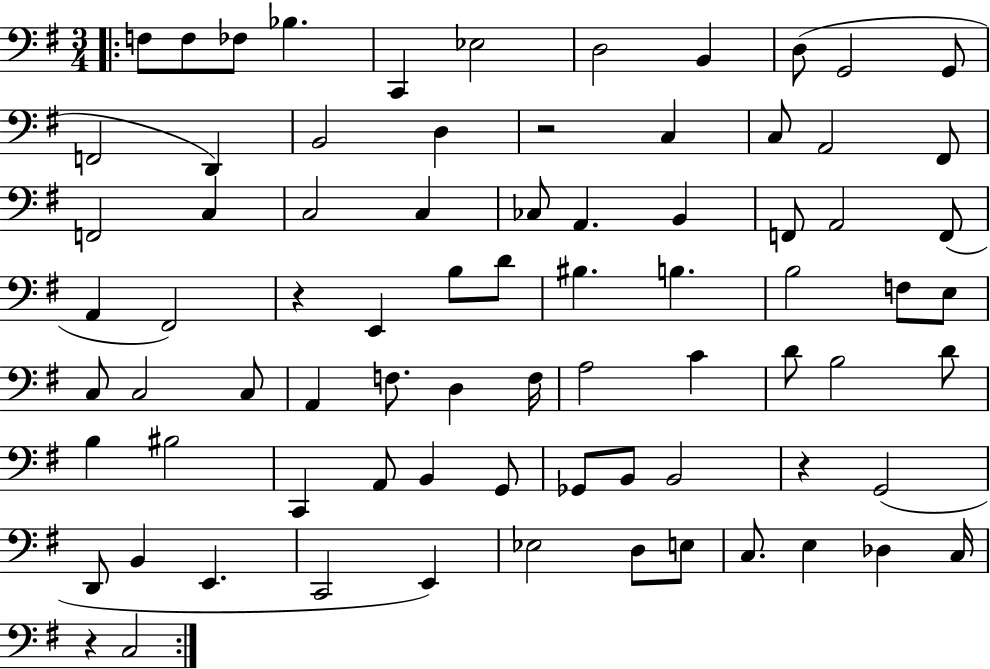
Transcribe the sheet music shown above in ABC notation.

X:1
T:
M:3/4
L:1/8
K:G clef=bass
|: =F, =F, _F, _B,3 | C,,2 _E,4 | D,4 B,,2 | (D, G,,4 G,, |
=F,,4 D,,2) | B,,4 D,2 | z4 C,2 | C, A,,4 F,, |
=F,,4 C,2 | C,4 C,2 | _C, A,,3 B,,2 | =F,, A,,4 (=F,, |
A,,2 F,,4) | z2 E,,2 B, D | ^B,3 =B,3 | B,4 =F, E, |
C, C,4 C, | A,,2 =F,3/2 D,2 =F,/2 | A,4 C2 | D B,4 D |
B,2 ^B,4 | C,,2 A,, B,,2 G,, | _G,, B,, B,,4 | z2 (G,,4 |
D,, B,,2 E,,3 | C,,4 E,,2) | _E,4 D, =E, | C,3/2 E,2 _D,2 C,/2 |
z2 C,4 :|